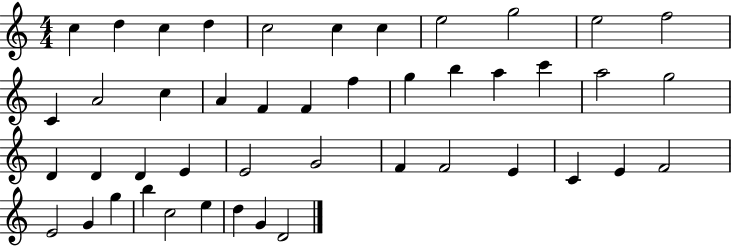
C5/q D5/q C5/q D5/q C5/h C5/q C5/q E5/h G5/h E5/h F5/h C4/q A4/h C5/q A4/q F4/q F4/q F5/q G5/q B5/q A5/q C6/q A5/h G5/h D4/q D4/q D4/q E4/q E4/h G4/h F4/q F4/h E4/q C4/q E4/q F4/h E4/h G4/q G5/q B5/q C5/h E5/q D5/q G4/q D4/h